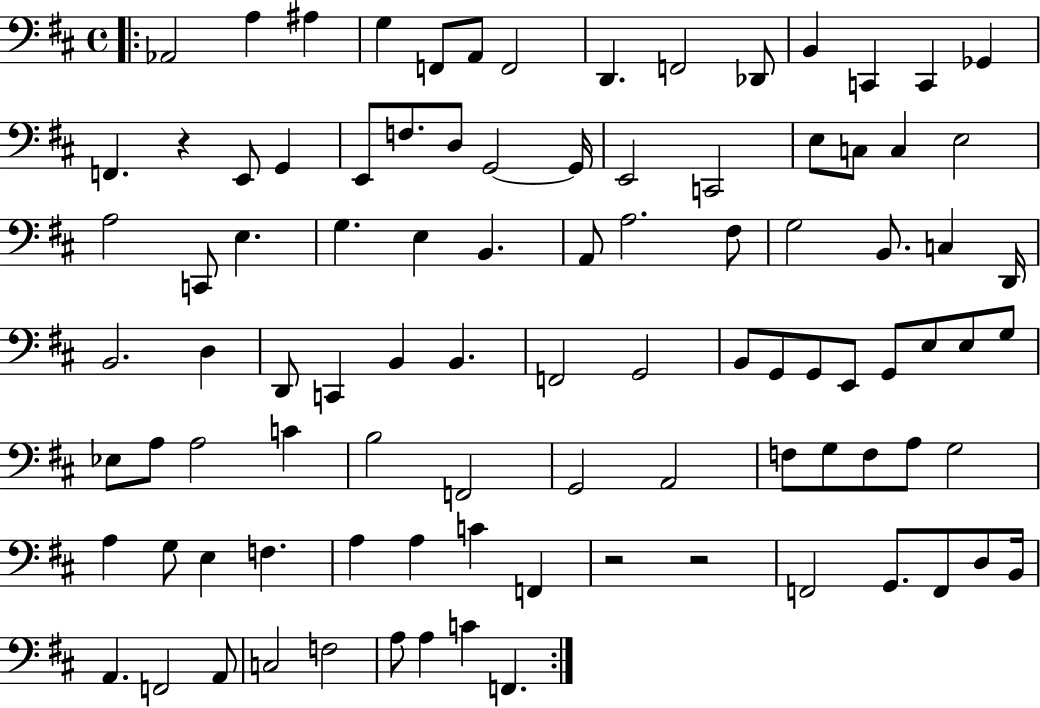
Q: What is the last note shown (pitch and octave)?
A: F2